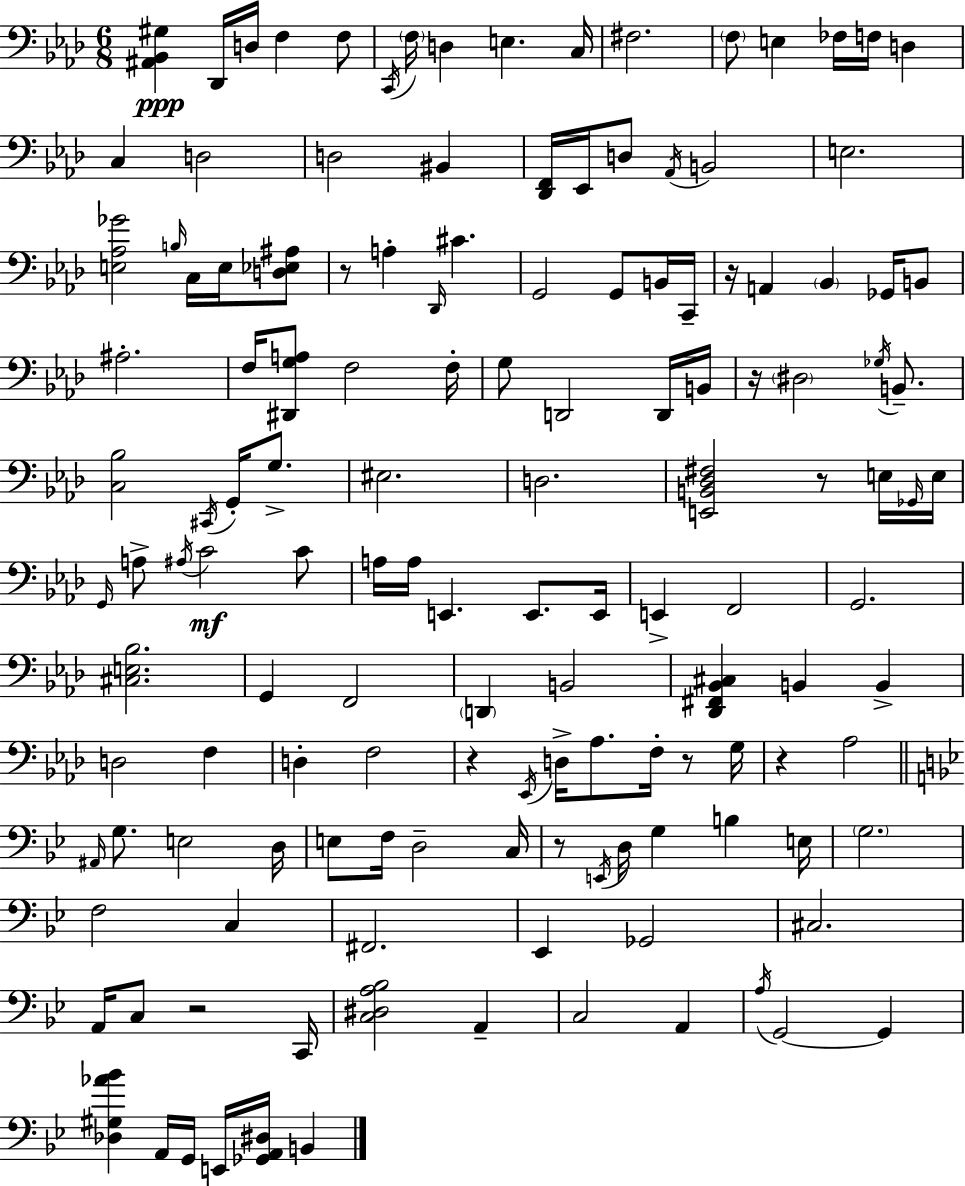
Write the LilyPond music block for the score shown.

{
  \clef bass
  \numericTimeSignature
  \time 6/8
  \key aes \major
  <ais, bes, gis>4\ppp des,16 d16 f4 f8 | \acciaccatura { c,16 } \parenthesize f16 d4 e4. c16 | fis2. | \parenthesize f8 e4 fes16 f16 d4 | \break c4 d2 | d2 bis,4 | <des, f,>16 ees,16 d8 \acciaccatura { aes,16 } b,2 | e2. | \break <e aes ges'>2 \grace { b16 } c16 e16 <d ees ais>8 | r8 a4-. \grace { des,16 } cis'4. | g,2 g,8 b,16 c,16-- | r16 a,4 \parenthesize bes,4 ges,16 b,8 | \break ais2.-. | f16 <dis, g a>8 f2 f16-. | g8 d,2 d,16 b,16 | r16 \parenthesize dis2 \acciaccatura { ges16 } b,8.-- | \break <c bes>2 \acciaccatura { cis,16 } g,16-. g8.-> | eis2. | d2. | <e, b, des fis>2 r8 e16 \grace { ges,16 } e16 | \break \grace { g,16 } a8-> \acciaccatura { ais16 }\mf c'2 c'8 | a16 a16 e,4. e,8. e,16 | e,4-> f,2 | g,2. | \break <cis e bes>2. | g,4 f,2 | \parenthesize d,4 b,2 | <des, fis, bes, cis>4 b,4 b,4-> | \break d2 f4 | d4-. f2 | r4 \acciaccatura { ees,16 } d16-> aes8. f16-. r8 g16 | r4 aes2 | \break \bar "||" \break \key bes \major \grace { ais,16 } g8. e2 d16 | e8 f16 d2-- c16 | r8 \acciaccatura { e,16 } d16 g4 b4 e16 | \parenthesize g2. | \break f2 c4 | fis,2. | ees,4 ges,2 | cis2. | \break a,16 c8 r2 c,16 | <c dis a bes>2 a,4-- | c2 a,4 | \acciaccatura { a16 } g,2~ g,4 | \break <des gis aes' bes'>4 a,16 g,16 e,16 <ges, a, dis>16 b,4 | \bar "|."
}